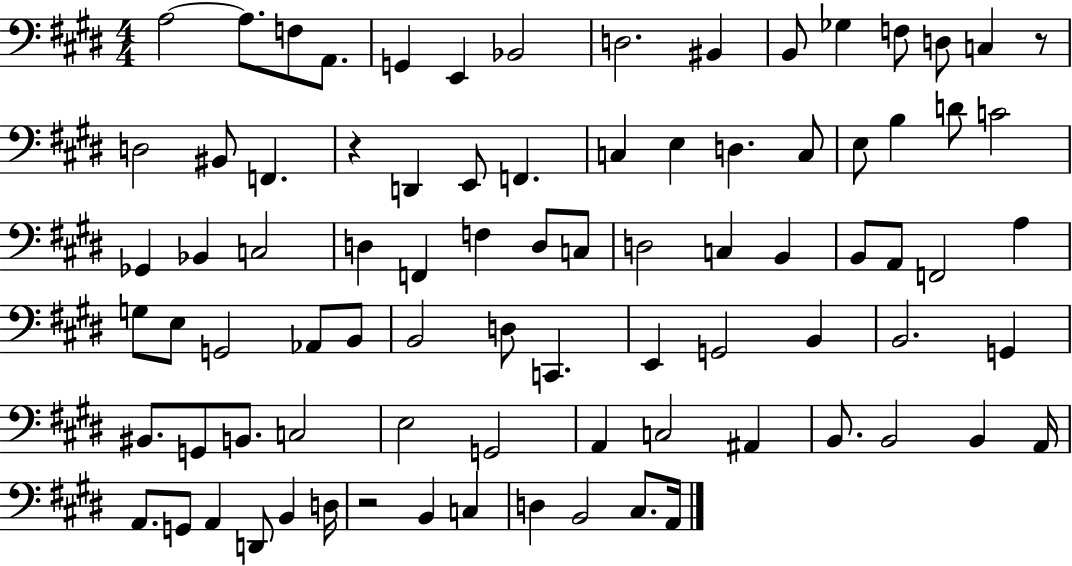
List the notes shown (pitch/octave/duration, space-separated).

A3/h A3/e. F3/e A2/e. G2/q E2/q Bb2/h D3/h. B#2/q B2/e Gb3/q F3/e D3/e C3/q R/e D3/h B#2/e F2/q. R/q D2/q E2/e F2/q. C3/q E3/q D3/q. C3/e E3/e B3/q D4/e C4/h Gb2/q Bb2/q C3/h D3/q F2/q F3/q D3/e C3/e D3/h C3/q B2/q B2/e A2/e F2/h A3/q G3/e E3/e G2/h Ab2/e B2/e B2/h D3/e C2/q. E2/q G2/h B2/q B2/h. G2/q B#2/e. G2/e B2/e. C3/h E3/h G2/h A2/q C3/h A#2/q B2/e. B2/h B2/q A2/s A2/e. G2/e A2/q D2/e B2/q D3/s R/h B2/q C3/q D3/q B2/h C#3/e. A2/s